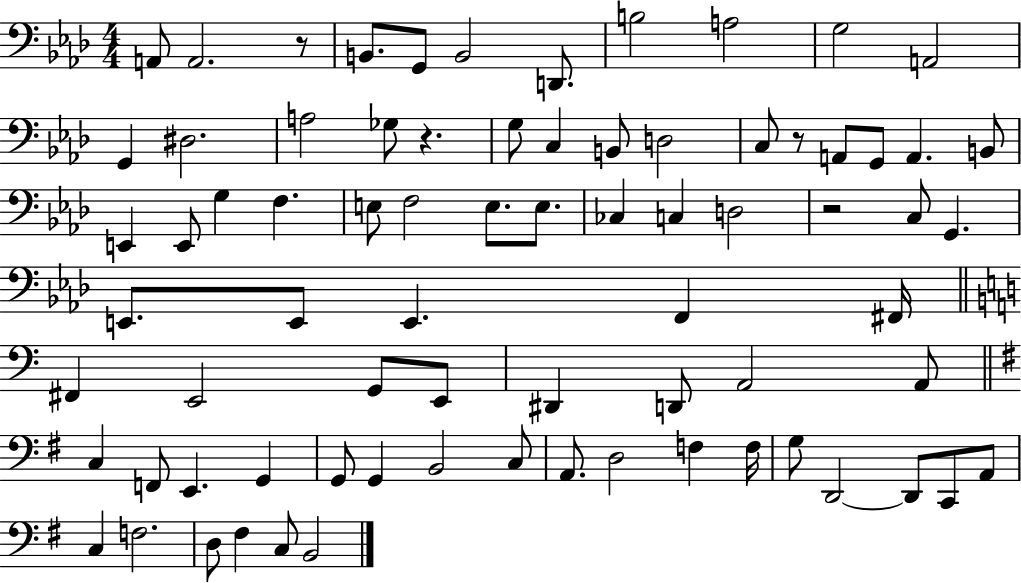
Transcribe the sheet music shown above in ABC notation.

X:1
T:
M:4/4
L:1/8
K:Ab clef=bass
=A,, =A,,6 z | =B,,3/2 G,, =B,,4 =D,,3/2 | =B,4 =A,4 | G,4 =A,,4 |
G,,2 ^D,6 | =A,4 _G, z3 | G, C,2 =B,, =D,4 | C, z =A,, G,, =A,,3 =B,, |
=E,,2 =E,, G,2 F,3 | =E, F,4 =E,3/2 =E,3/2 | _C,2 =C,2 =D,4 | z4 C, G,,3 |
=E,,3/2 =E,, =E,,3 F,,2 ^F,,/2 ||
K:C clef=bass
^F,,2 E,,4 G,, E,, | ^D,,2 =D,, A,,4 A,, ||
K:G clef=bass
C,2 =F,, E,,3 G,,2 | G,, G,,2 B,,4 C, | A,,3/2 D,4 =F,2 =F,/2 | G, D,,4- D,, C,, A,, |
C,2 =F,6 | D, F,2 C, B,,4 |]